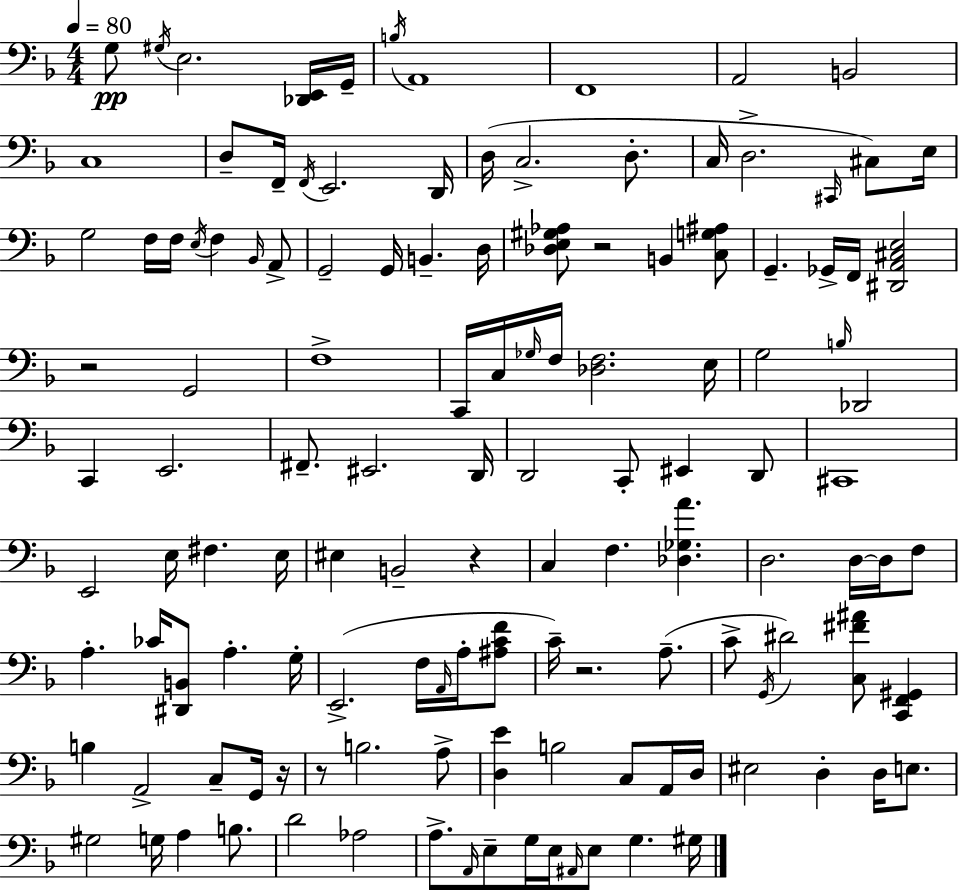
X:1
T:
M:4/4
L:1/8
Q:1/4=80
K:F clef=bass
!pp!G, {/^G,/2} E,6 [_D,,E,,]/2 !tenuto!=G,,/2 | {/=B,/2} A,,8 | F,,8 | A,,4 =B,,4 |
C,8 | !tenuto!D, !tenuto!F,,/2 {/F,,/2} E,,6 D,,/2 | (D,/2 !accent!C,6 .D,3/2 | C,/2 !accent!D,6 {^C,,/2} ^C,) E,/2 |
G,4 F,/2 F,/2 {/E,/2} F,2 {B,,/2} !accent!A,, | !tenuto!G,,4 G,,/2 !tenuto!=B,,3 D,/2 | [_D,E,^G,_A,] z4 =B,,2 [C,=G,^A,] | !tenuto!G,,3 !accent!_G,,/2 F,,/2 [^D,,A,,^C,E,]4 |
z4 G,,4 | !accent!F,8 | C,,/2 C,/2 {_G,/2} F,/2 [_D,F,]6 E,/2 | G,4 {=B,/2} _D,,4 |
C,,2 E,,6 | !tenuto!^F,,3/2 ^E,,6 D,,/2 | D,,4 .C,, ^E,,2 D,, | ^C,,8 |
E,,4 E,/2 ^F,3 E,/2 | ^E,2 !tenuto!=B,,4 z2 | C,2 F,3 [_D,_G,A]3 | D,6 D,/2- D,/2 F, |
.A,3 _C/2 [^D,,=B,,] .A,3 .G,/2 | (!accent!E,,6 F,/2 {A,,/2} .A,/2 [^A,CF] | !tenuto!C/2) z6 (!tenuto!A,3/2 | !accent!C {/G,,/2} ^D4) [C,^F^A] [C,,=F,,^G,,]2 |
=B,2 !accent!A,,4 !tenuto!C, G,,/2 z/2 | z =B,6 !accent!A, | [D,E]2 =B,4 C, A,,/2 D,/2 | ^E,4 .D,2 D,/2 =E,3/2 |
^G,4 =G,/2 A,2 =B,3/2 | D4 _A,4 | !accent!A,3/2 {A,,/2} !tenuto!E, G,/2 E,/2 {^A,,/2} E, G,3 ^G,/2 |]